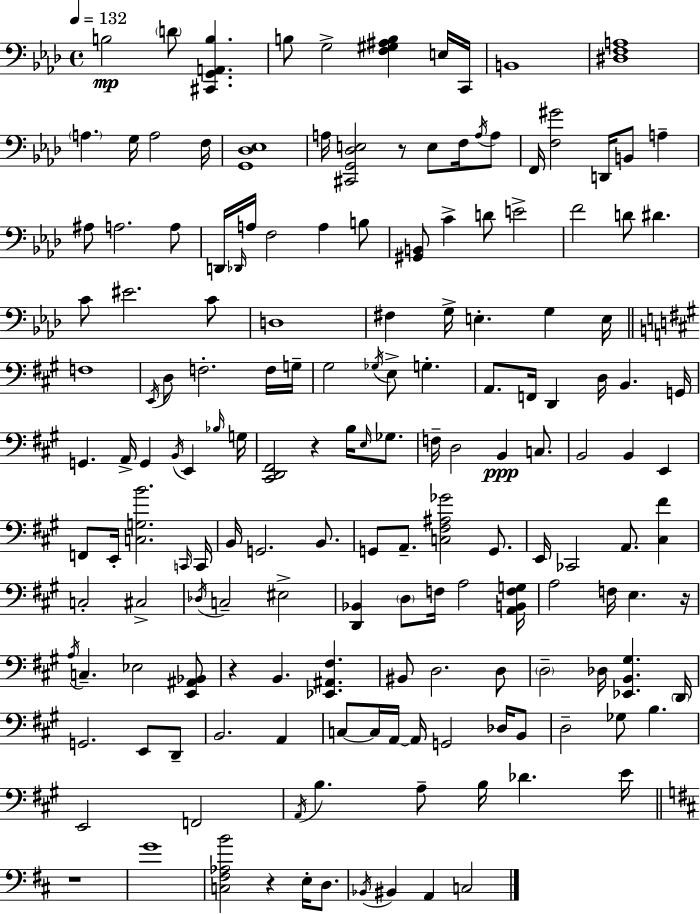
B3/h D4/e [C#2,G2,A2,B3]/q. B3/e G3/h [F3,G#3,A#3,B3]/q E3/s C2/s B2/w [D#3,F3,A3]/w A3/q. G3/s A3/h F3/s [G2,Db3,Eb3]/w A3/s [C#2,G2,Db3,E3]/h R/e E3/e F3/s {A3/s} A3/e F2/s [F3,G#4]/h D2/s B2/e A3/q A#3/e A3/h. A3/e D2/s {Db2/s} A3/s F3/h A3/q B3/e [G#2,B2]/e C4/q D4/e E4/h F4/h D4/e D#4/q. C4/e E#4/h. C4/e D3/w F#3/q G3/s E3/q. G3/q E3/s F3/w {E2/s} D3/e F3/h. F3/s G3/s G#3/h {Gb3/s} E3/e G3/q. A2/e. F2/s D2/q D3/s B2/q. G2/s G2/q. A2/s G2/q {B2/s} E2/q {Bb3/s} G3/s [C#2,D2,F#2]/h R/q B3/s {E3/s} Gb3/e. F3/s D3/h B2/q C3/e. B2/h B2/q E2/q F2/e E2/s [C3,G3,B4]/h. {C2/s} C2/s B2/s G2/h. B2/e. G2/e A2/e. [C3,F#3,A#3,Gb4]/h G2/e. E2/s Cb2/h A2/e. [C#3,F#4]/q C3/h C#3/h {Db3/s} C3/h E#3/h [D2,Bb2]/q D3/e F3/s A3/h [A2,B2,F3,G3]/s A3/h F3/s E3/q. R/s {A3/s} C3/q. Eb3/h [E2,A#2,Bb2]/e R/q B2/q. [Eb2,A#2,F#3]/q. B#2/e D3/h. D3/e D3/h Db3/s [Eb2,B2,G#3]/q. D2/s G2/h. E2/e D2/e B2/h. A2/q C3/e C3/s A2/s A2/s G2/h Db3/s B2/e D3/h Gb3/e B3/q. E2/h F2/h {A2/s} B3/q. A3/e B3/s Db4/q. E4/s R/w G4/w [C3,F#3,Ab3,B4]/h R/q E3/s D3/e. {Bb2/s} B#2/q A2/q C3/h